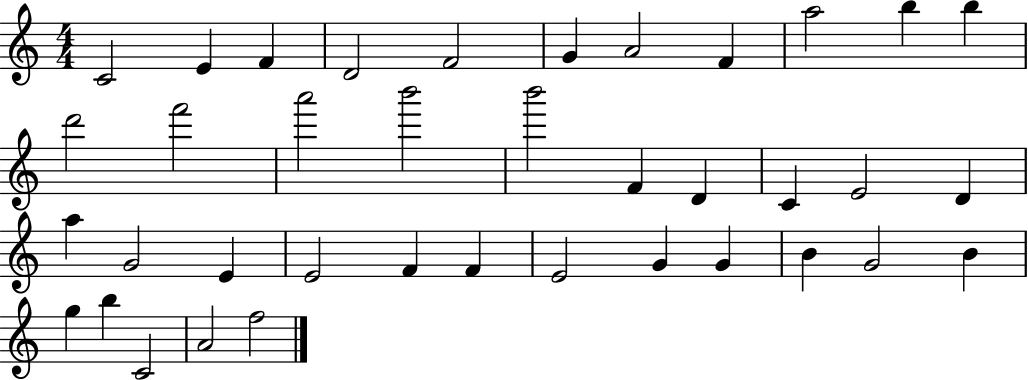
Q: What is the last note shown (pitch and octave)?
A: F5